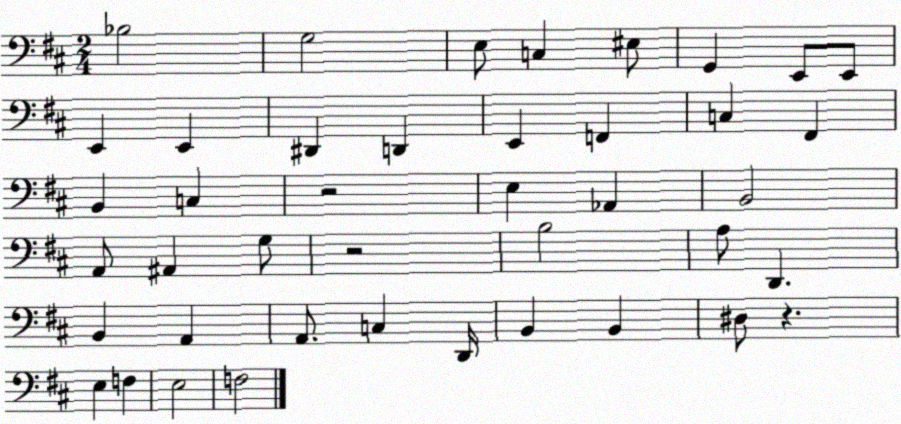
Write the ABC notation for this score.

X:1
T:
M:2/4
L:1/8
K:D clef=bass
_B,4 | G,4 | E, =C,2 ^E, | G,,2 E,, E,, |
E,,2 E,,2 | ^D,,2 =D,,2 | E,,2 =F,,2 | =C,2 F,,2 |
B,,2 =C,2 | z4 | E,2 _A,,2 | B,,4 |
A,, ^A,,2 G, | z4 | B,4 | A, D,,3 |
B,,2 A,,2 | A,,3/2 =C,2 D,,/2 | B,,2 B,,2 | ^D, z3 |
E,2 =F,2 | E,4 | =F,4 |]